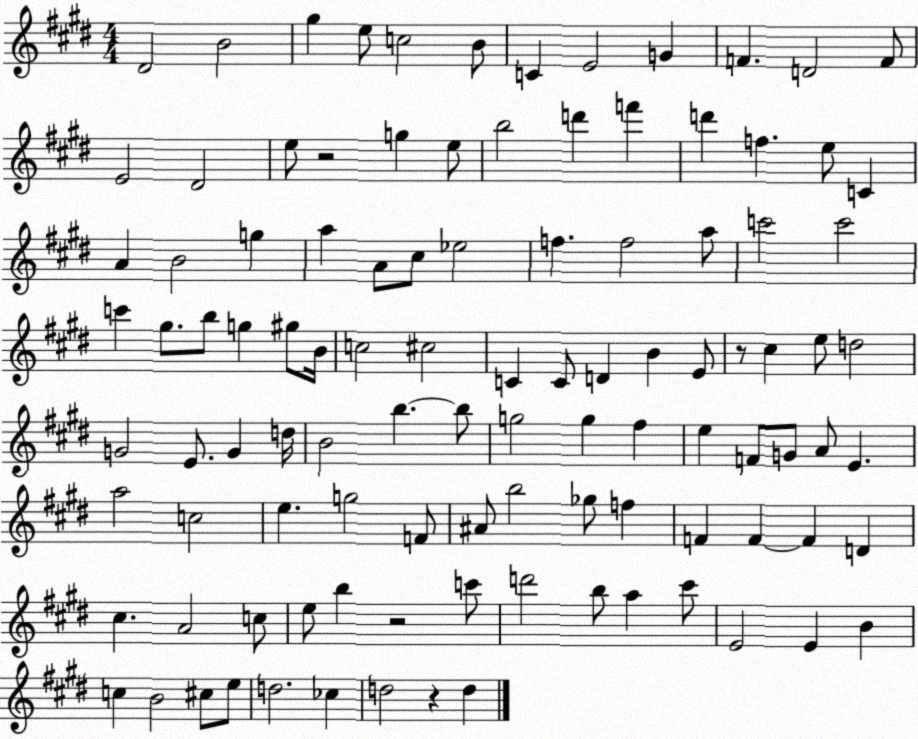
X:1
T:
M:4/4
L:1/8
K:E
D4 B4 | g2 e =c4 B | =C2 E4 =G2 | =F3 =D4 =F |
E4 D4 | e z4 =g2 e | b4 =d'2 =f'2 | =d'2 =f3 e =C2 |
A2 B4 =g2 | a2 A c _e4 | =f3 =f4 a | =c'4 =c'4 |
=c'2 g3/2 b =g2 ^g B/2 | =c4 ^c4 | =C2 =C =D2 B2 E | z c2 e =d4 |
=G4 E3/2 =G2 =d/2 | B4 b3- b | =g4 =g2 f2 | e2 =F =G A E3 |
a4 =c4 | e3 =g4 =F | ^A b4 _g =f2 | =F2 =F2- =F2 =D2 |
c3 A4 =c | e b2 z4 =c' | =d'4 b a2 c' | E4 E2 B2 |
=c2 B4 ^c e | =d6 _c2 | =d4 z2 =d2 |]